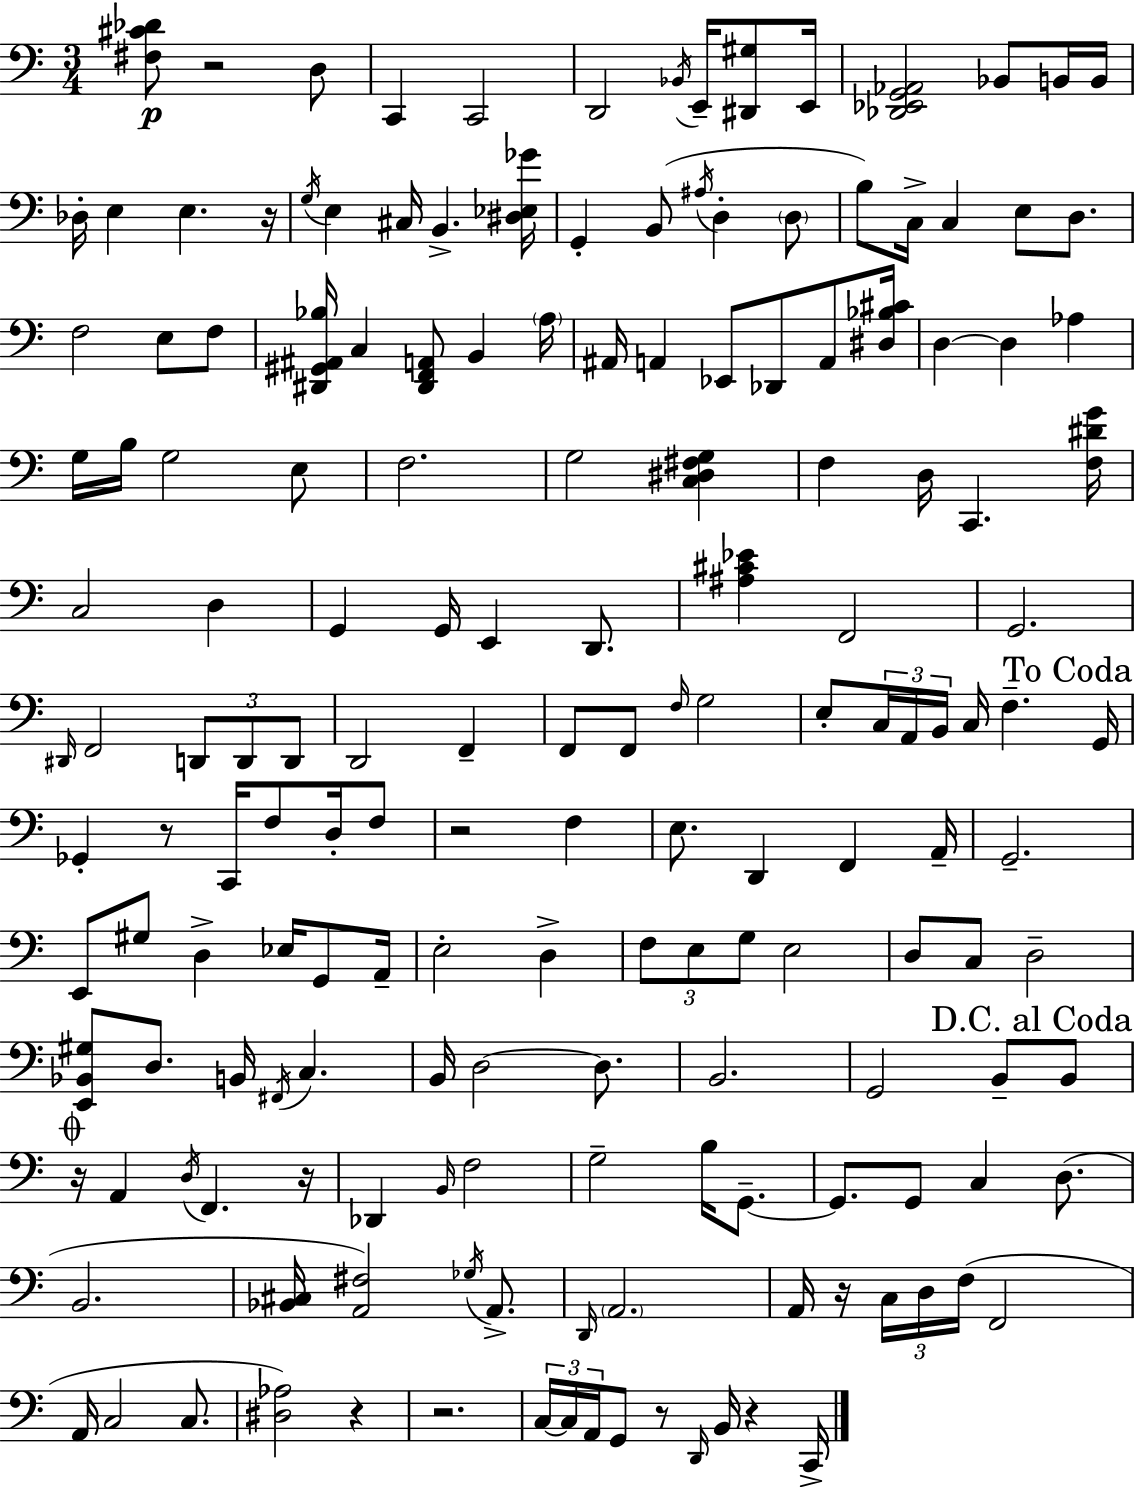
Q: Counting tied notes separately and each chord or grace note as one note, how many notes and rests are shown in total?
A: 171